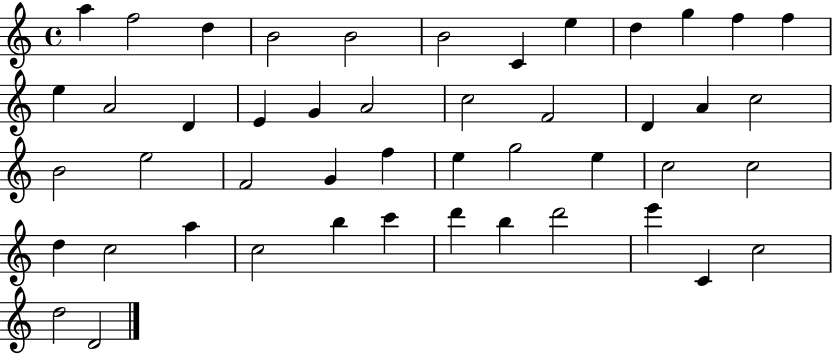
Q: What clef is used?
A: treble